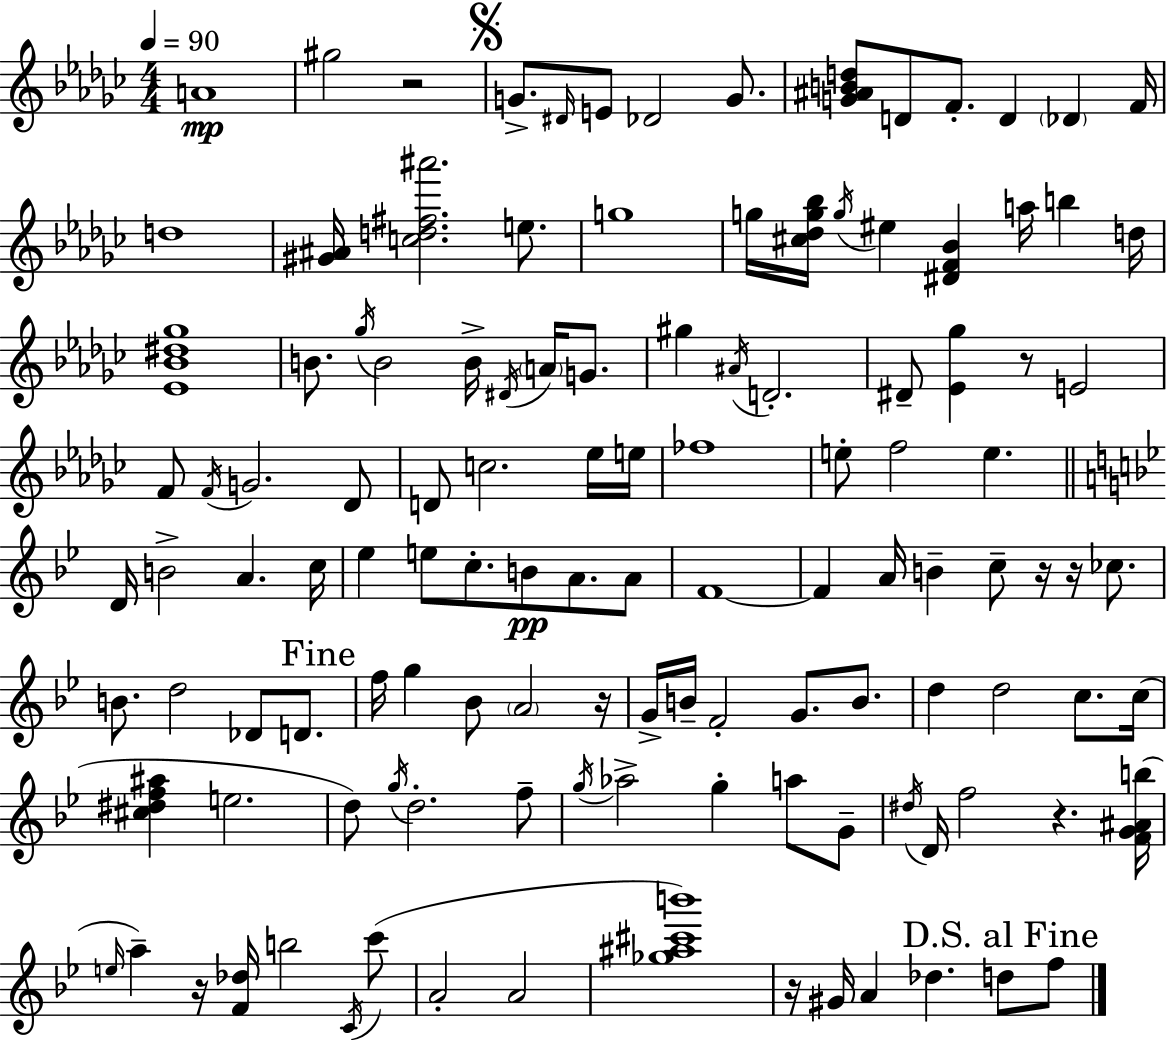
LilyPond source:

{
  \clef treble
  \numericTimeSignature
  \time 4/4
  \key ees \minor
  \tempo 4 = 90
  a'1\mp | gis''2 r2 | \mark \markup { \musicglyph "scripts.segno" } g'8.-> \grace { dis'16 } e'8 des'2 g'8. | <g' ais' b' d''>8 d'8 f'8.-. d'4 \parenthesize des'4 f'16 | \break d''1 | <gis' ais'>16 <c'' d'' fis'' ais'''>2. e''8. | g''1 | g''16 <cis'' des'' g'' bes''>16 \acciaccatura { g''16 } eis''4 <dis' f' bes'>4 a''16 b''4 d''16 | \break <ees' bes' dis'' ges''>1 | b'8. \acciaccatura { ges''16 } b'2 b'16-> \acciaccatura { dis'16 } \parenthesize a'16 g'8. | gis''4 \acciaccatura { ais'16 } d'2.-. | dis'8-- <ees' ges''>4 r8 e'2 | \break f'8 \acciaccatura { f'16 } g'2. des'8 | d'8 c''2. ees''16 e''16 | fes''1 | e''8-. f''2 e''4. | \break \bar "||" \break \key bes \major d'16 b'2-> a'4. c''16 | ees''4 e''8 c''8.-. b'8\pp a'8. a'8 | f'1~ | f'4 a'16 b'4-- c''8-- r16 r16 ces''8. | \break b'8. d''2 des'8 d'8. | \once \override Score.RehearsalMark.break-visibility = #begin-of-line-invisible \once \override Score.RehearsalMark.self-alignment-X = #RIGHT \mark "Fine" f''16 g''4 bes'8 \parenthesize a'2 r16 | g'16-> b'16-- f'2-. g'8. b'8. | d''4 d''2 c''8. c''16( | \break <cis'' dis'' f'' ais''>4 e''2. | d''8) \acciaccatura { g''16 } d''2.-. f''8-- | \acciaccatura { g''16 } aes''2-> g''4-. a''8 g'8-- | \acciaccatura { dis''16 } d'16 f''2 r4. <f' g' ais' b''>16( | \break \grace { e''16 } a''4--) r16 <f' des''>16 b''2 \acciaccatura { c'16 }( c'''8 | a'2-. a'2 | <ges'' ais'' cis''' b'''>1) | r16 gis'16 a'4 des''4. d''8 f''8 | \break \once \override Score.RehearsalMark.break-visibility = #begin-of-line-invisible \once \override Score.RehearsalMark.self-alignment-X = #RIGHT \mark "D.S. al Fine" \bar "|."
}